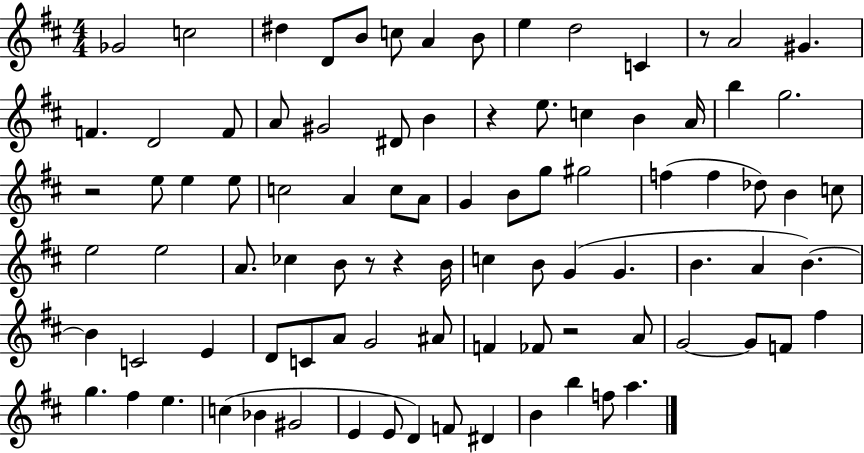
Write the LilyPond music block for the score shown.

{
  \clef treble
  \numericTimeSignature
  \time 4/4
  \key d \major
  ges'2 c''2 | dis''4 d'8 b'8 c''8 a'4 b'8 | e''4 d''2 c'4 | r8 a'2 gis'4. | \break f'4. d'2 f'8 | a'8 gis'2 dis'8 b'4 | r4 e''8. c''4 b'4 a'16 | b''4 g''2. | \break r2 e''8 e''4 e''8 | c''2 a'4 c''8 a'8 | g'4 b'8 g''8 gis''2 | f''4( f''4 des''8) b'4 c''8 | \break e''2 e''2 | a'8. ces''4 b'8 r8 r4 b'16 | c''4 b'8 g'4( g'4. | b'4. a'4 b'4.~) | \break b'4 c'2 e'4 | d'8 c'8 a'8 g'2 ais'8 | f'4 fes'8 r2 a'8 | g'2~ g'8 f'8 fis''4 | \break g''4. fis''4 e''4. | c''4( bes'4 gis'2 | e'4 e'8 d'4) f'8 dis'4 | b'4 b''4 f''8 a''4. | \break \bar "|."
}